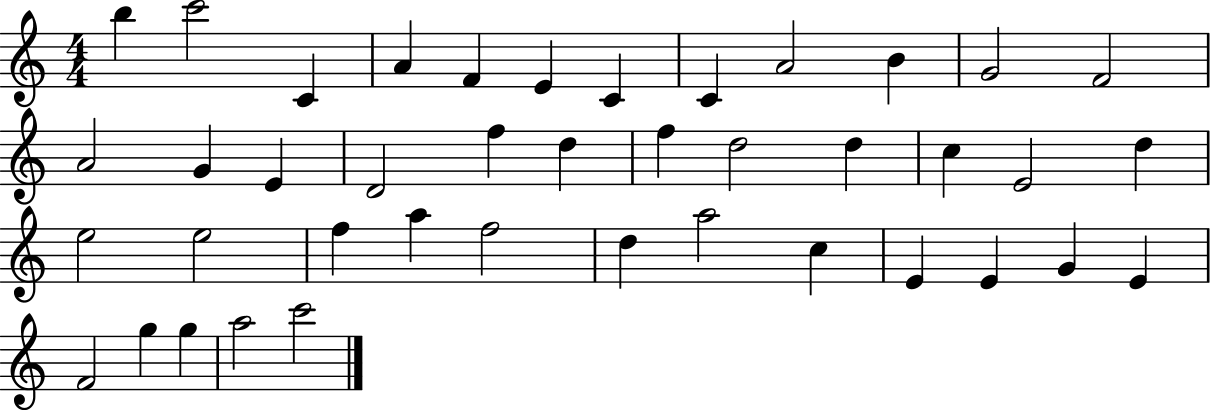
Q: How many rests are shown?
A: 0